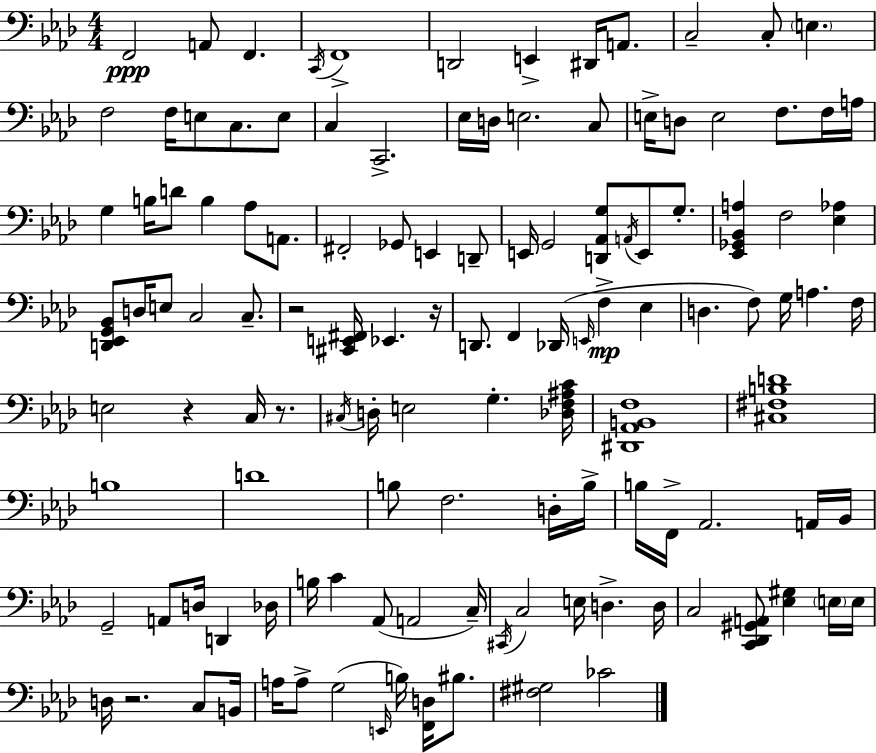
X:1
T:
M:4/4
L:1/8
K:Ab clef=bass
!ppp!F,,4 =A,, F,,3 | {/C,,/2} !accent!F,,8 | =D,,4 !accent!=E,,2 ^D,,/2 =A,,3/2 | !tenuto!C,4 .C, =E,3 |
F,4 F,/2 =E, C,3/2 =E, | C,2 !accent!C,,6 | E,/2 =D,/2 =E,6 C, | !accent!=E,/2 =D, =E,4 F,3/2 F,/2 =A,/2 |
G,2 =B,/2 =D =B,2 A, =A,,3/2 | .^F,,4 _G,, =E,,2 !tenuto!=D,, | =E,,/2 G,,4 [=D,,A,,G,] {/=A,,/2} =E,, .G,3/2 | [E,,_G,,B,,=A,]2 F,4 [E,_A,]2 |
[=D,,E,,G,,B,,] =D,/2 =E, C,4 !tenuto!C,3/2 | z4 [^C,,=E,,^F,,]/2 _E,,3 z/2 | =D,,3/2 F,,2 (_D,,/2 {=E,,/2} !mp!!accent!F,2 _E,2 | =D,3 F,) G,/2 =A,3 F,/2 |
=E,4 z2 C,/2 z3/2 | {/^C,/2} .=D,/2 =E,4 .G,3 [_D,F,^A,=C]/2 | [^D,,A,,=B,,F,]8 | [^C,^F,=B,=D]8 |
=B,8 | =D8 | =B, F,6 .=D,/2 !accent!=B,/2 | =B,/2 !accent!F,,/2 A,,6 =A,,/2 _B,,/2 |
!tenuto!G,,4 =A,, =D,/2 =D,,2 _D,/2 | =B,/2 C2 (A,, =A,,4 !tenuto!C,/2) | {/^C,,/2} =C,4 =E,/2 !accent!=D,3 =D,/2 | C,4 [C,,D,,^G,,=A,,] [E,^G,]2 =E,/2 =E,/2 |
=D,/2 z6 C, =B,,/2 | =A,/2 !accent!=A, (G,4 {=E,,/2} =B,/2) [F,,=D,]/2 ^B,3/2 | [^F,^G,]4 _C4 |]